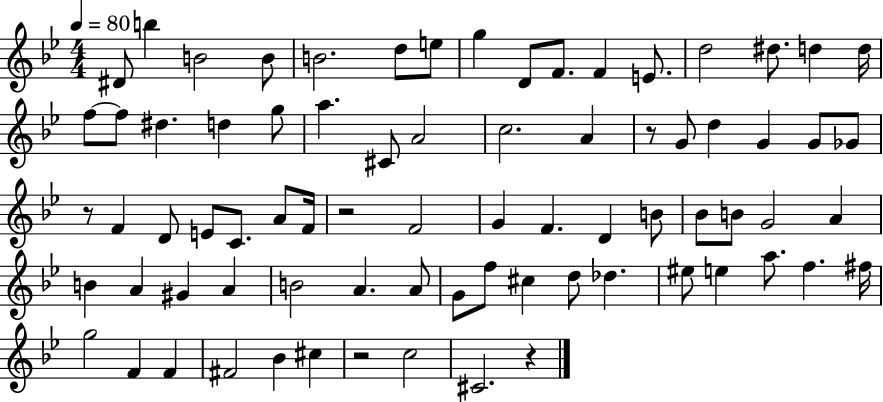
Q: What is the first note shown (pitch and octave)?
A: D#4